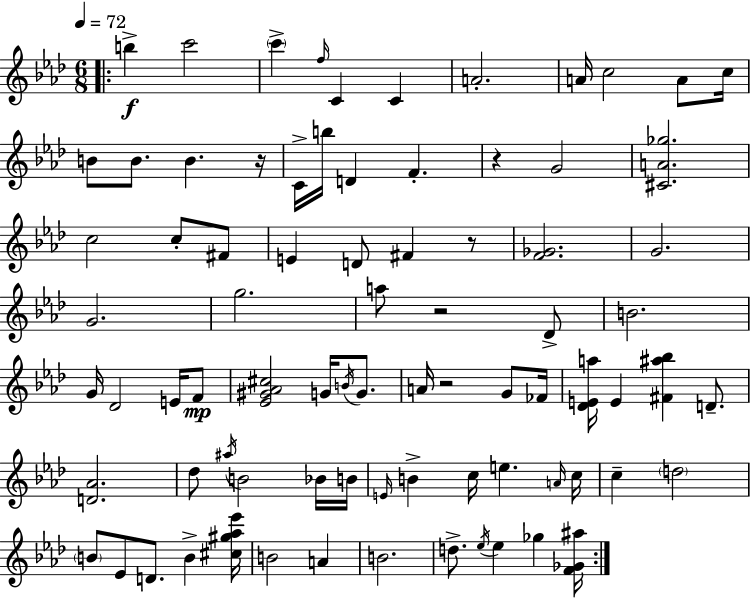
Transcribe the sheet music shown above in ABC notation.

X:1
T:
M:6/8
L:1/8
Q:1/4=72
K:Ab
|: !f!!accent!=b2 c'4 | !accent!c'2 {f/2} C2 C2 | .=A6 | =A/2 c4 =A c/2 |
=B =B3/2 =B3 z/2 | !accent!C/2 =b/2 =D2 .F3 | z2 G4 | [^C=A_g]6 |
c4 .c ^F | =E2 =D ^F2 z | [F_G]6 | G6 |
G6 | g6 | =a z4 !accent!D | =B6 |
G/2 D4 =E/2 !mp!F | [E^GA^c]4 =G/2 {/=B/2} =G3/2 | =A/2 z4 G _F/2 | [D=E=a]/2 =E2 [^F^ab]2 !tenuto!=D3/2 |
[=DA]6 | d {/^a/2} =B4 _B/2 =B/2 | {=E/2} !accent!=B2 c/2 =e3 {=A/2} c/2 | !tenuto!c2 =d4 |
=B E =D3/2 !accent!=B2 [^c^gae']/2 | =B4 =A2 | =B6 | !accent!=d3/2 {/e/2} e2 _g2 [F_G^a]/2 :|